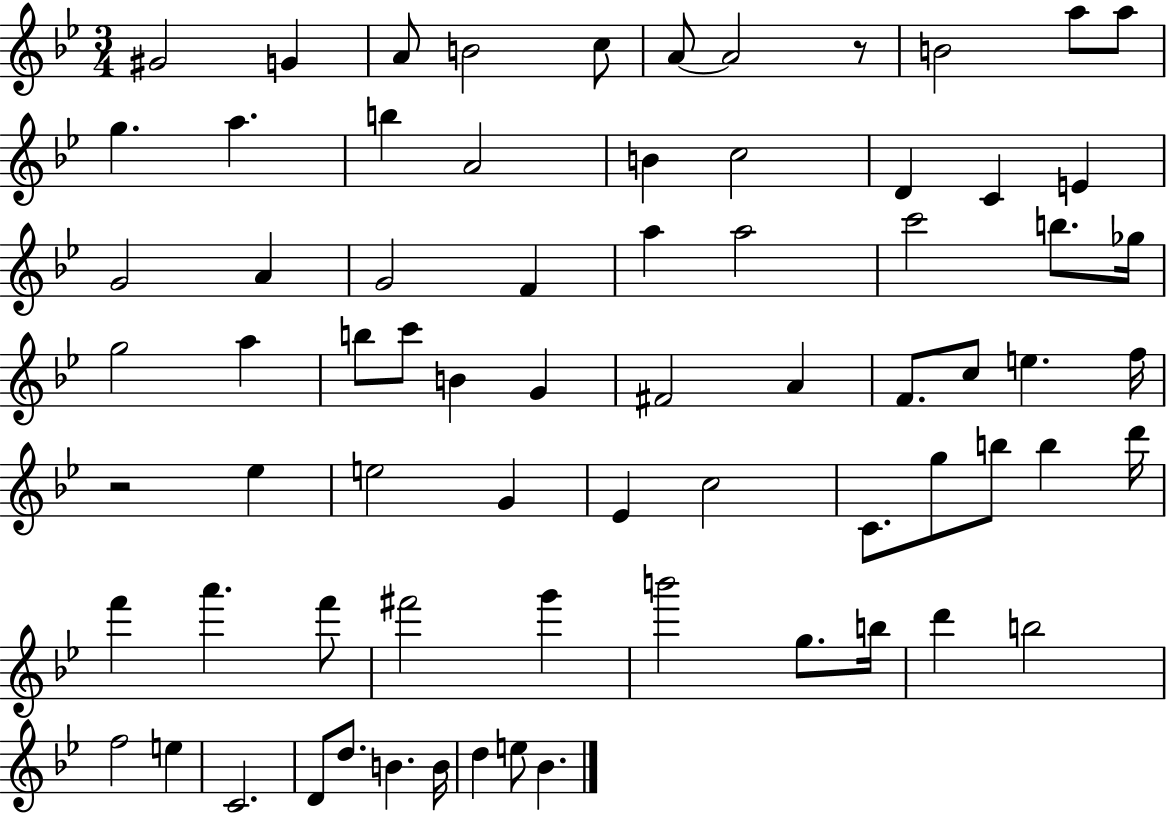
{
  \clef treble
  \numericTimeSignature
  \time 3/4
  \key bes \major
  gis'2 g'4 | a'8 b'2 c''8 | a'8~ a'2 r8 | b'2 a''8 a''8 | \break g''4. a''4. | b''4 a'2 | b'4 c''2 | d'4 c'4 e'4 | \break g'2 a'4 | g'2 f'4 | a''4 a''2 | c'''2 b''8. ges''16 | \break g''2 a''4 | b''8 c'''8 b'4 g'4 | fis'2 a'4 | f'8. c''8 e''4. f''16 | \break r2 ees''4 | e''2 g'4 | ees'4 c''2 | c'8. g''8 b''8 b''4 d'''16 | \break f'''4 a'''4. f'''8 | fis'''2 g'''4 | b'''2 g''8. b''16 | d'''4 b''2 | \break f''2 e''4 | c'2. | d'8 d''8. b'4. b'16 | d''4 e''8 bes'4. | \break \bar "|."
}